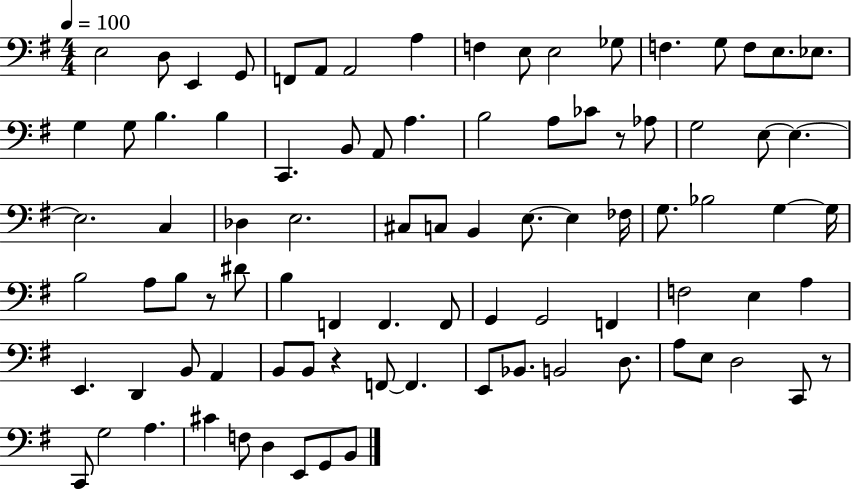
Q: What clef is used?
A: bass